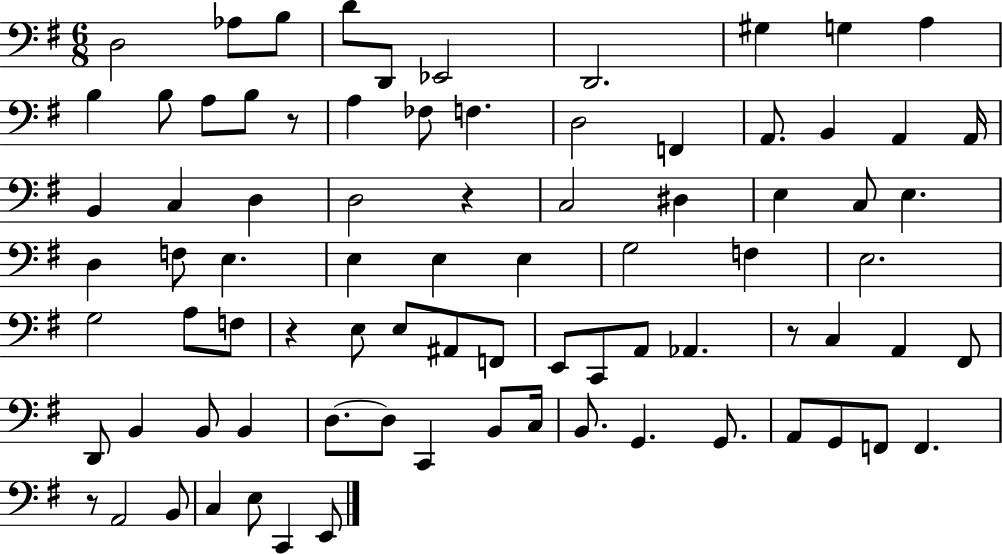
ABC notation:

X:1
T:
M:6/8
L:1/8
K:G clef=bass
D,4 _A, B, | D D,, _E,,4 | D,,6 | ^G,2 =G,2 A,2 |
B,2 B, A, B, z | A,2 _F, =F,3 | D,4 =F,,2 | A,,3/2 B,,2 A,,2 A,,/2 |
B,,2 C,2 D,2 | D,4 z2 | C,4 ^D,2 | E,2 C, E,3 |
D,2 =F, E,3 | E,2 E,2 E,2 | G,4 =F,2 | E,6 |
G,4 A, =F, | z2 E, E, ^A,, =F,, | E,, C,, A,, _A,,3 | z C,2 A,,2 F,, |
D,, B,,2 B,, B,,2 | D,3/2- D, C,,2 B,, C,/2 | B,,3/2 G,,3 G,,3/2 | A,, G,, =F,, =F,,3 |
z A,,4 B,, | C,2 E, C,,2 E,, |]